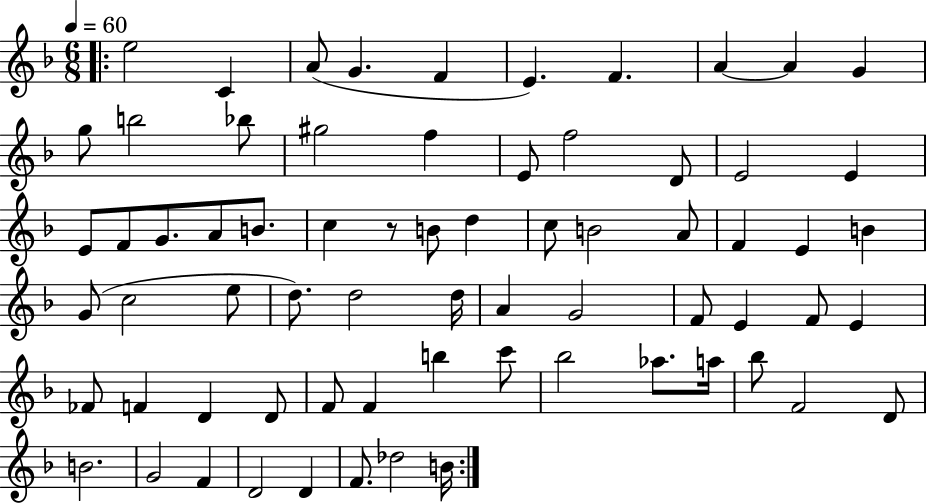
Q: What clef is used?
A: treble